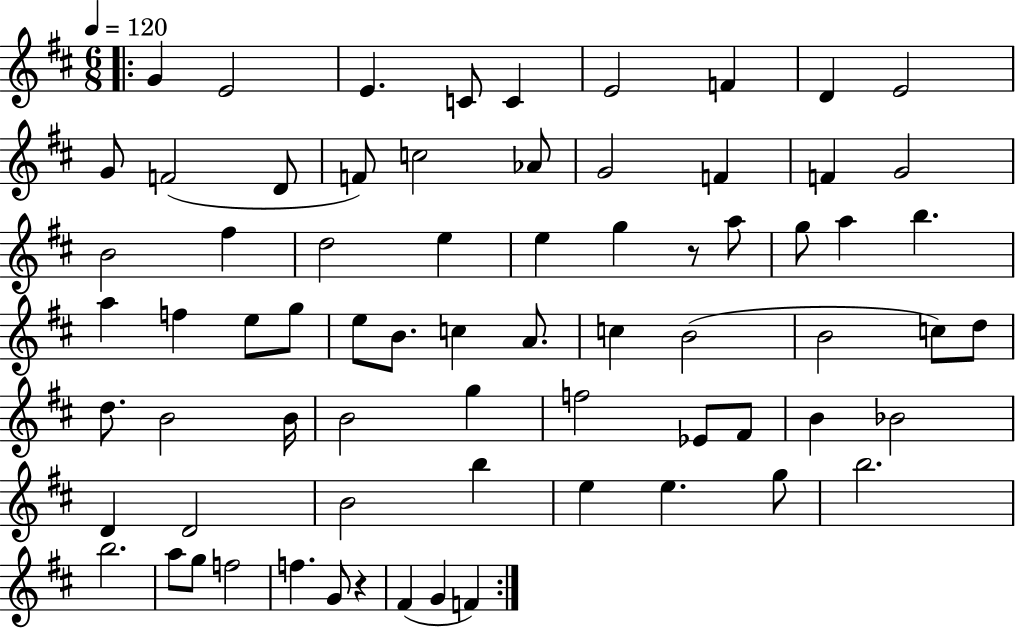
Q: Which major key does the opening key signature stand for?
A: D major